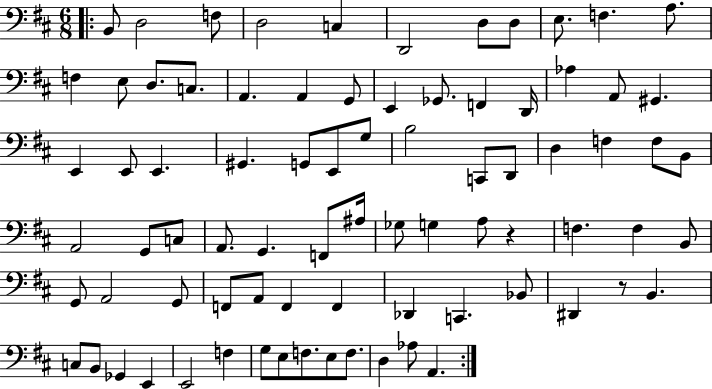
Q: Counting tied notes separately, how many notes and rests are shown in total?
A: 80